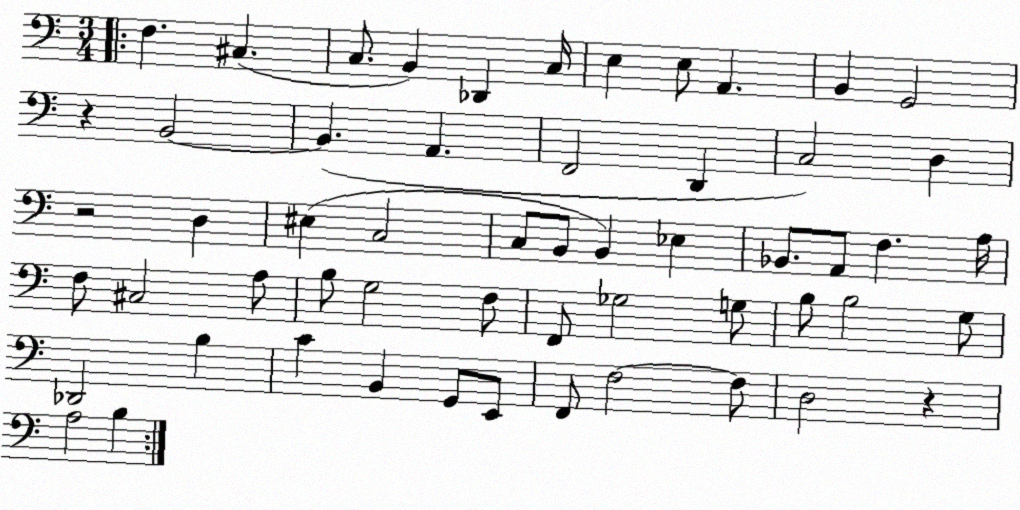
X:1
T:
M:3/4
L:1/8
K:C clef=bass
|: F,3 (^C,3 | C,3/2 B,,2) _D,,2 C,/2 | E,2 E, A,,3 | B,,2 G,,4 |
z2 B,,4- | (B,,3 A,,3 | F,,4 D,,2 | C,4) D,2 |
z4 D,2 | (^E,2 C,4 | C, B,, B,,2) _E,2 | _B,,3/2 A,, F,3 A,/2 |
F, ^C,4 A, | B, G,4 F, | F,, _G,4 =G, | B, B,4 G, |
_D,,4 B,2 | C2 B,,2 G,, E,, | F,, F,4- F, | D,4 z2 |
A,4 B,2 :|